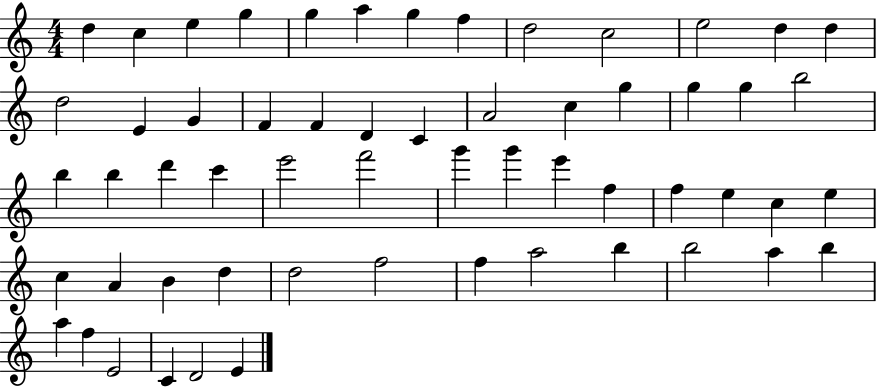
D5/q C5/q E5/q G5/q G5/q A5/q G5/q F5/q D5/h C5/h E5/h D5/q D5/q D5/h E4/q G4/q F4/q F4/q D4/q C4/q A4/h C5/q G5/q G5/q G5/q B5/h B5/q B5/q D6/q C6/q E6/h F6/h G6/q G6/q E6/q F5/q F5/q E5/q C5/q E5/q C5/q A4/q B4/q D5/q D5/h F5/h F5/q A5/h B5/q B5/h A5/q B5/q A5/q F5/q E4/h C4/q D4/h E4/q